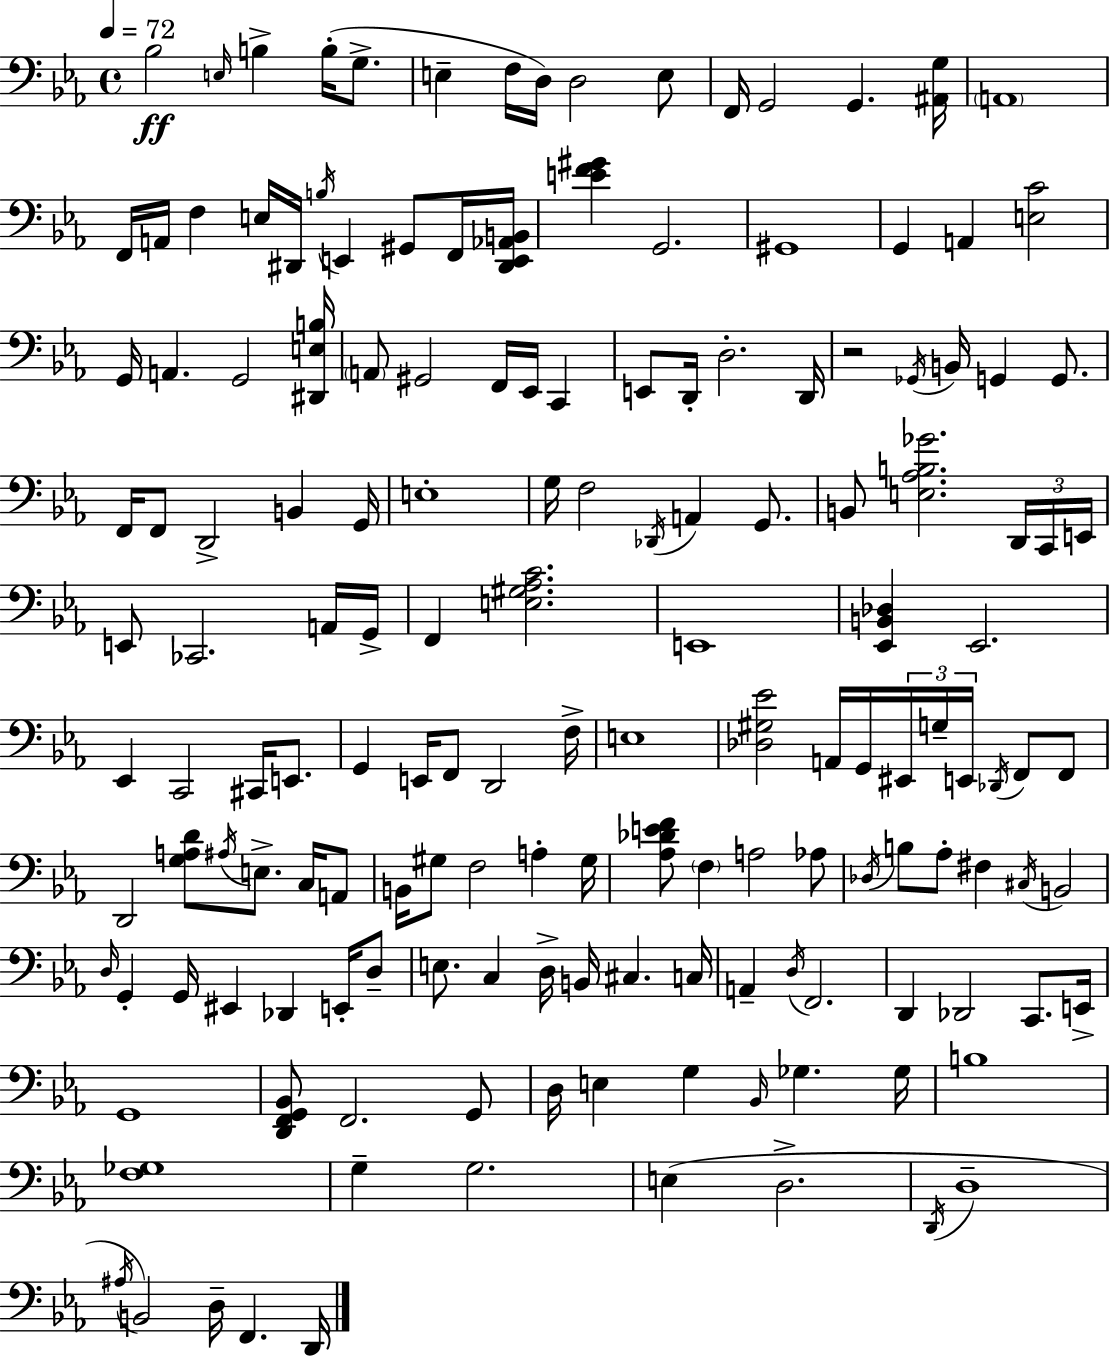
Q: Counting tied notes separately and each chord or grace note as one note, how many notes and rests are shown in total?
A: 157